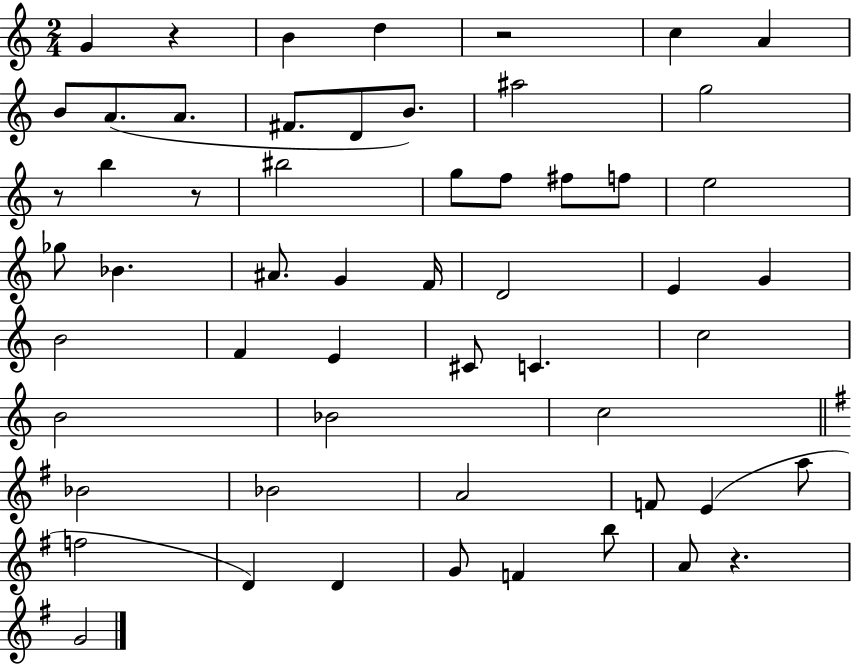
{
  \clef treble
  \numericTimeSignature
  \time 2/4
  \key c \major
  g'4 r4 | b'4 d''4 | r2 | c''4 a'4 | \break b'8 a'8.( a'8. | fis'8. d'8 b'8.) | ais''2 | g''2 | \break r8 b''4 r8 | bis''2 | g''8 f''8 fis''8 f''8 | e''2 | \break ges''8 bes'4. | ais'8. g'4 f'16 | d'2 | e'4 g'4 | \break b'2 | f'4 e'4 | cis'8 c'4. | c''2 | \break b'2 | bes'2 | c''2 | \bar "||" \break \key g \major bes'2 | bes'2 | a'2 | f'8 e'4( a''8 | \break f''2 | d'4) d'4 | g'8 f'4 b''8 | a'8 r4. | \break g'2 | \bar "|."
}